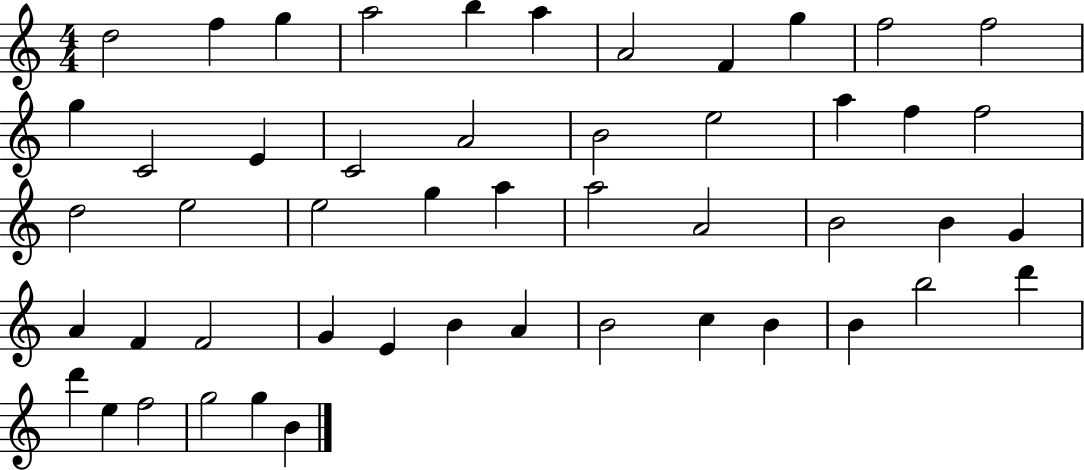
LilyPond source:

{
  \clef treble
  \numericTimeSignature
  \time 4/4
  \key c \major
  d''2 f''4 g''4 | a''2 b''4 a''4 | a'2 f'4 g''4 | f''2 f''2 | \break g''4 c'2 e'4 | c'2 a'2 | b'2 e''2 | a''4 f''4 f''2 | \break d''2 e''2 | e''2 g''4 a''4 | a''2 a'2 | b'2 b'4 g'4 | \break a'4 f'4 f'2 | g'4 e'4 b'4 a'4 | b'2 c''4 b'4 | b'4 b''2 d'''4 | \break d'''4 e''4 f''2 | g''2 g''4 b'4 | \bar "|."
}